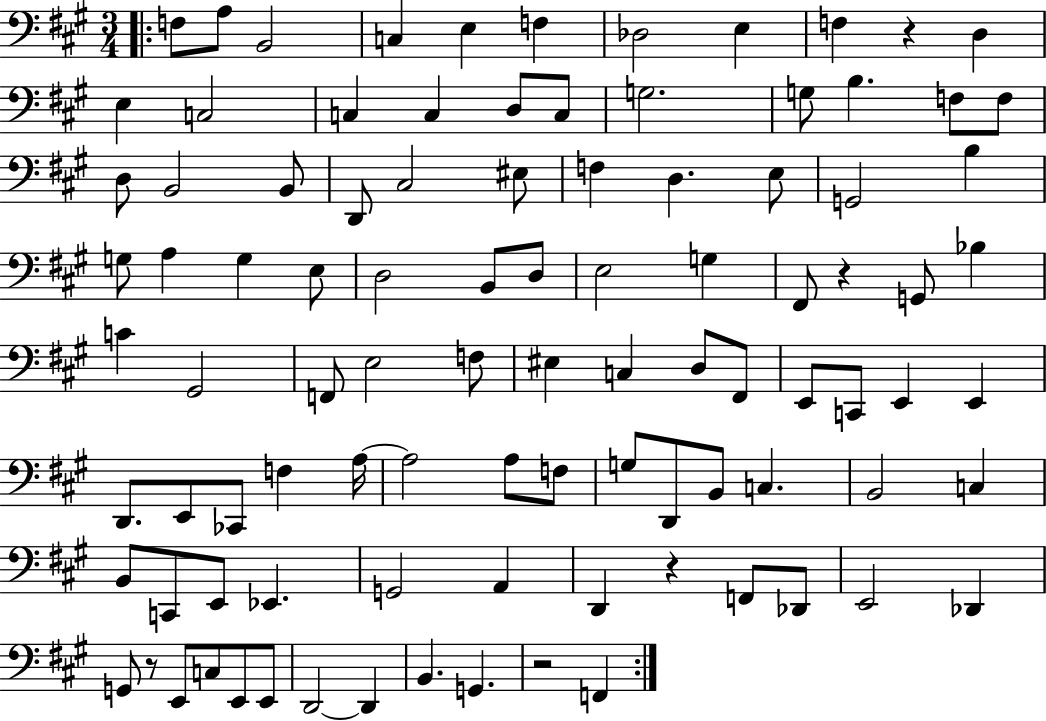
{
  \clef bass
  \numericTimeSignature
  \time 3/4
  \key a \major
  \repeat volta 2 { \bar ".|:" f8 a8 b,2 | c4 e4 f4 | des2 e4 | f4 r4 d4 | \break e4 c2 | c4 c4 d8 c8 | g2. | g8 b4. f8 f8 | \break d8 b,2 b,8 | d,8 cis2 eis8 | f4 d4. e8 | g,2 b4 | \break g8 a4 g4 e8 | d2 b,8 d8 | e2 g4 | fis,8 r4 g,8 bes4 | \break c'4 gis,2 | f,8 e2 f8 | eis4 c4 d8 fis,8 | e,8 c,8 e,4 e,4 | \break d,8. e,8 ces,8 f4 a16~ | a2 a8 f8 | g8 d,8 b,8 c4. | b,2 c4 | \break b,8 c,8 e,8 ees,4. | g,2 a,4 | d,4 r4 f,8 des,8 | e,2 des,4 | \break g,8 r8 e,8 c8 e,8 e,8 | d,2~ d,4 | b,4. g,4. | r2 f,4 | \break }
}